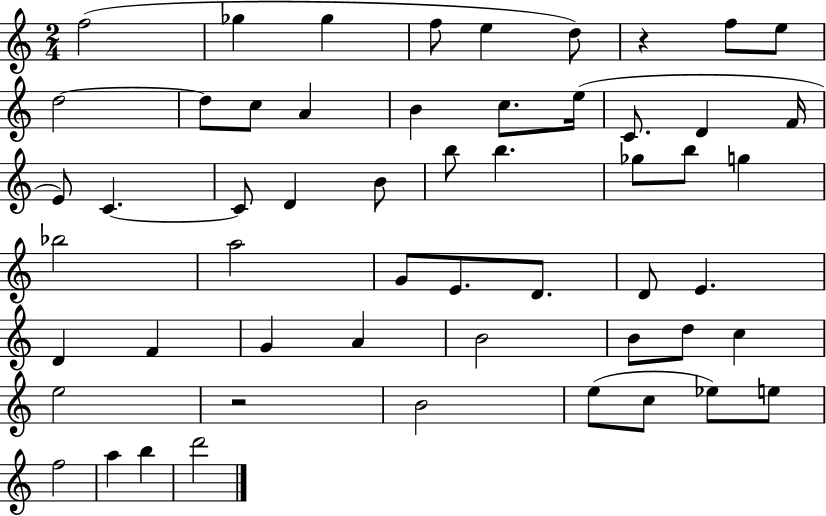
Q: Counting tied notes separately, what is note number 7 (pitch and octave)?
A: F5